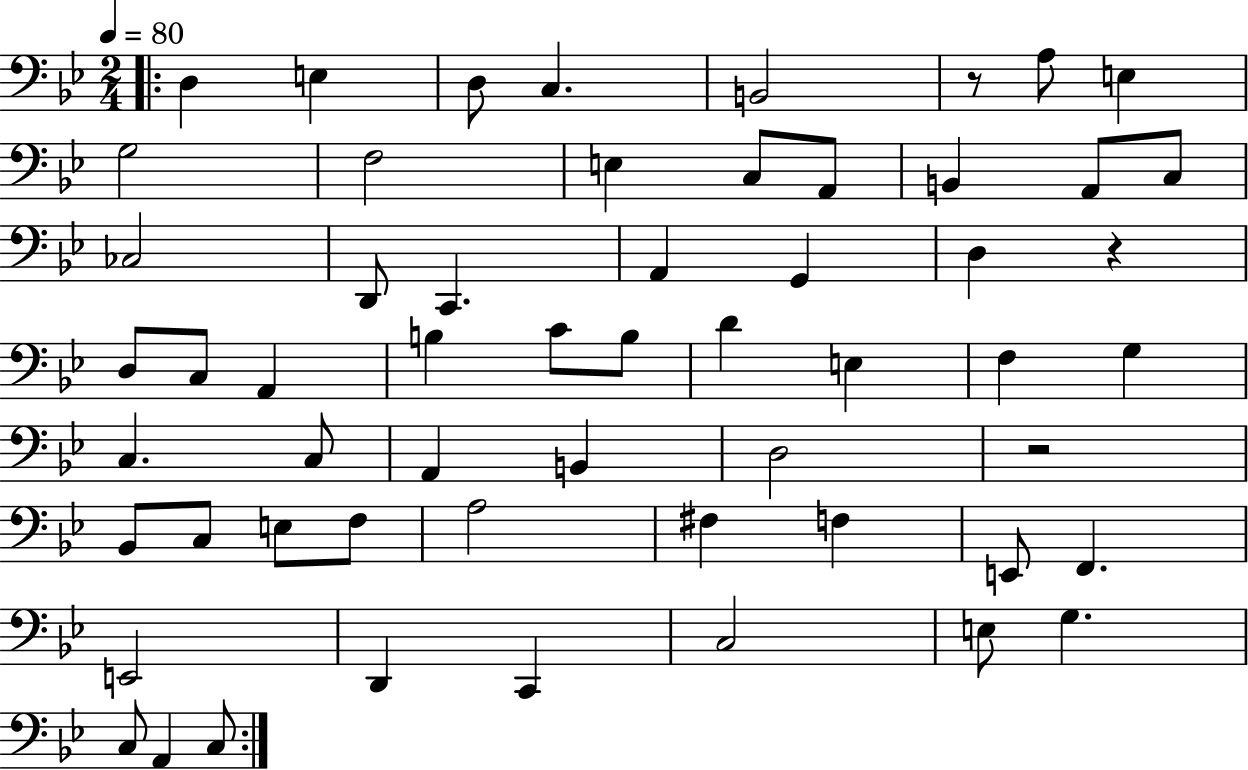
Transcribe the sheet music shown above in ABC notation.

X:1
T:
M:2/4
L:1/8
Q:1/4=80
K:Bb clef=bass
|: D,2 =E,2 | D, C,3 | =B,,4 | z A, =E,2 |
G,4 | F,4 | =E,2 C, A,, | =B,,2 A,, C, |
_C,4 | D,, C,,3 | A,,2 G,,2 | D,2 z2 |
D, C, A,,2 | =B,2 C =B, | D2 =E,2 | F,2 G,2 |
C,3 C, | A,,2 =B,,2 | D,4 | z4 |
B,, C, =E, F, | A,4 | ^F,2 =F,2 | =E,, F,,3 |
=E,,4 | D,,2 C,,2 | C,4 | =E, G,3 |
C, A,,2 C, :|